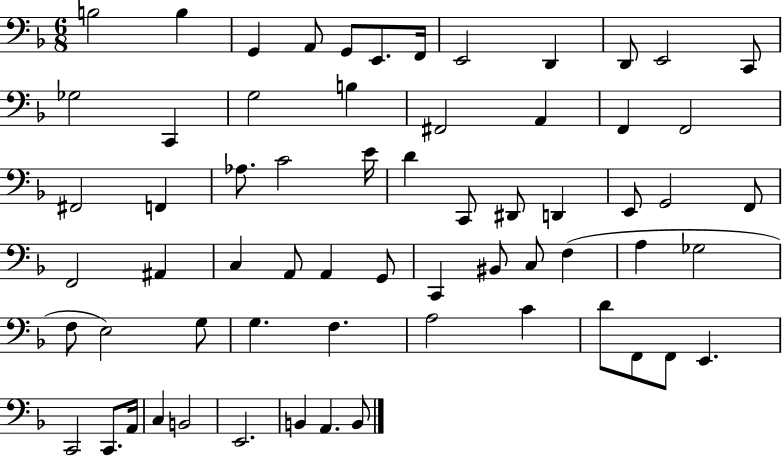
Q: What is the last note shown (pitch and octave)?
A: B2